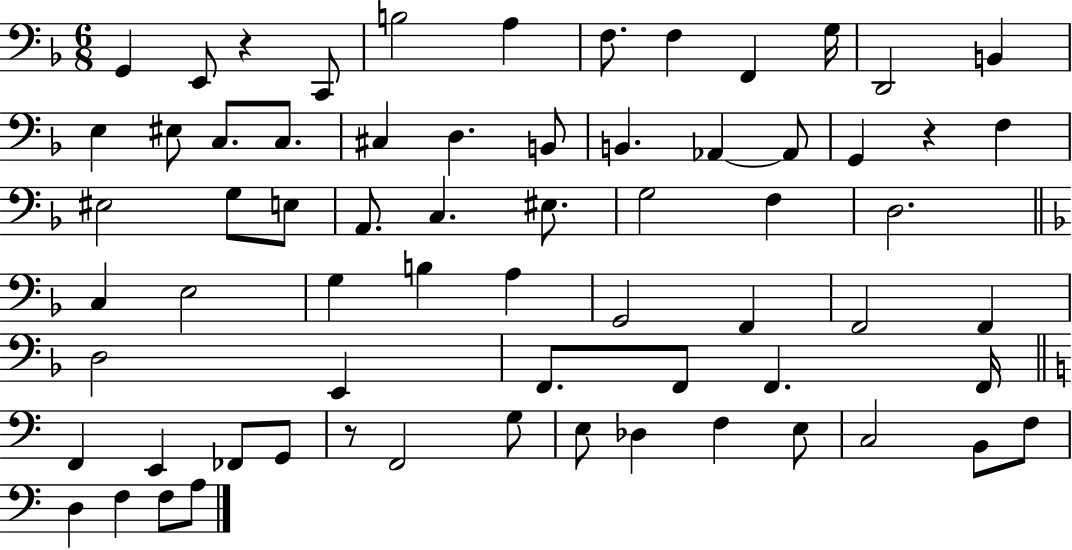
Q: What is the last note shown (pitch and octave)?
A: A3